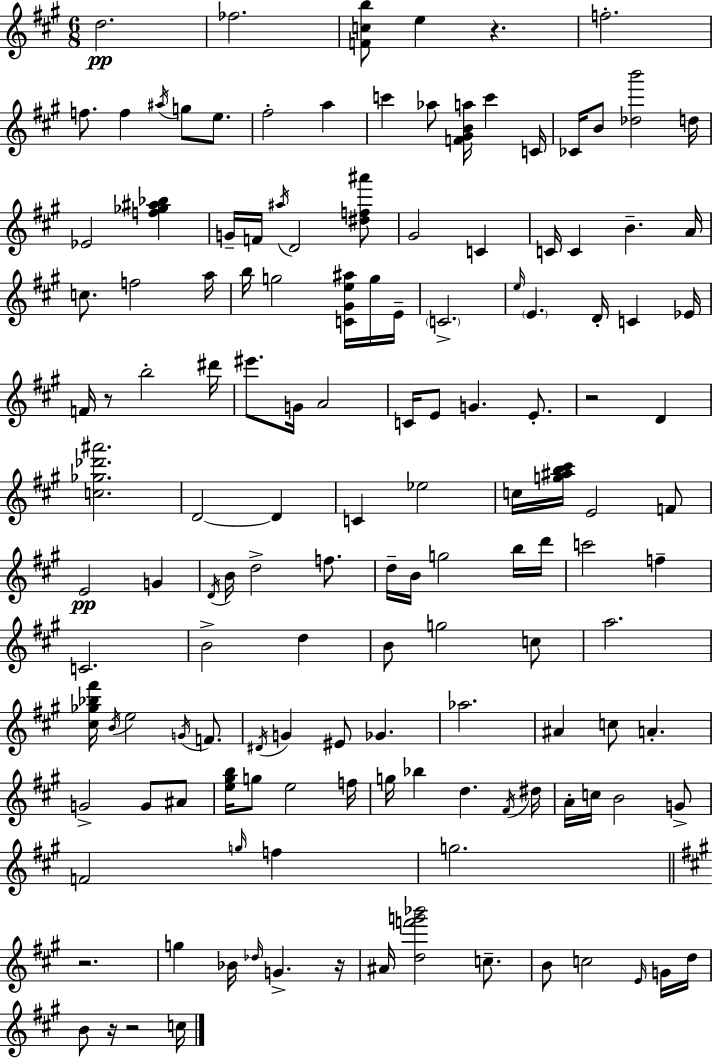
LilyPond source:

{
  \clef treble
  \numericTimeSignature
  \time 6/8
  \key a \major
  d''2.\pp | fes''2. | <f' c'' b''>8 e''4 r4. | f''2.-. | \break f''8. f''4 \acciaccatura { ais''16 } g''8 e''8. | fis''2-. a''4 | c'''4 aes''8 <f' gis' b' a''>16 c'''4 c'16 | ces'16 b'8 <des'' b'''>2 d''16 | \break ees'2 <f'' ges'' ais'' bes''>4 | g'16-- f'16 \acciaccatura { ais''16 } d'2 <dis'' f'' ais'''>8 | gis'2 c'4 | c'16 c'4 b'4.-- a'16 | \break c''8. f''2 a''16 | b''16 g''2 <c' gis' e'' ais''>16 g''16 e'16-- | \parenthesize c'2.-> | \grace { e''16 } \parenthesize e'4. d'16-. c'4 ees'16 | \break f'16 r8 b''2-. dis'''16 | eis'''8. g'16 a'2 | c'16 e'8 g'4. e'8.-. | r2 d'4 | \break <c'' ges'' des''' ais'''>2. | d'2~ d'4 | c'4 ees''2 | c''16 <g'' ais'' b'' cis'''>16 e'2 f'8 | \break e'2\pp g'4 | \acciaccatura { d'16 } b'16 d''2-> f''8. | d''16-- b'16 g''2 b''16 d'''16 | c'''2 f''4-- | \break c'2. | b'2-> d''4 | b'8 g''2 c''8 | a''2. | \break <cis'' ges'' bes'' fis'''>16 \acciaccatura { b'16 } e''2 \acciaccatura { g'16 } f'8. | \acciaccatura { dis'16 } g'4 eis'8 ges'4. | aes''2. | ais'4 c''8 a'4.-. | \break g'2-> g'8 ais'8 | <e'' gis'' b''>16 g''8 e''2 f''16 | g''16 bes''4 d''4. \acciaccatura { fis'16 } dis''16 | a'16-. c''16 b'2 g'8-> | \break f'2 \grace { g''16 } f''4 | g''2. | \bar "||" \break \key a \major r2. | g''4 bes'16 \grace { des''16 } g'4.-> r16 | ais'16 <d'' f''' g''' bes'''>2 c''8.-- | b'8 c''2 \grace { e'16 } g'16 d''16 | \break b'8 r16 r2 c''16 | \bar "|."
}